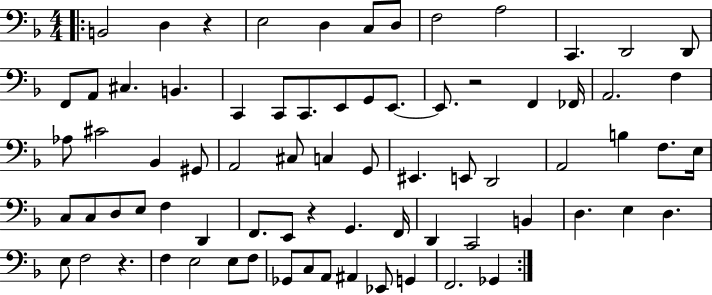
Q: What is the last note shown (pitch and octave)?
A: Gb2